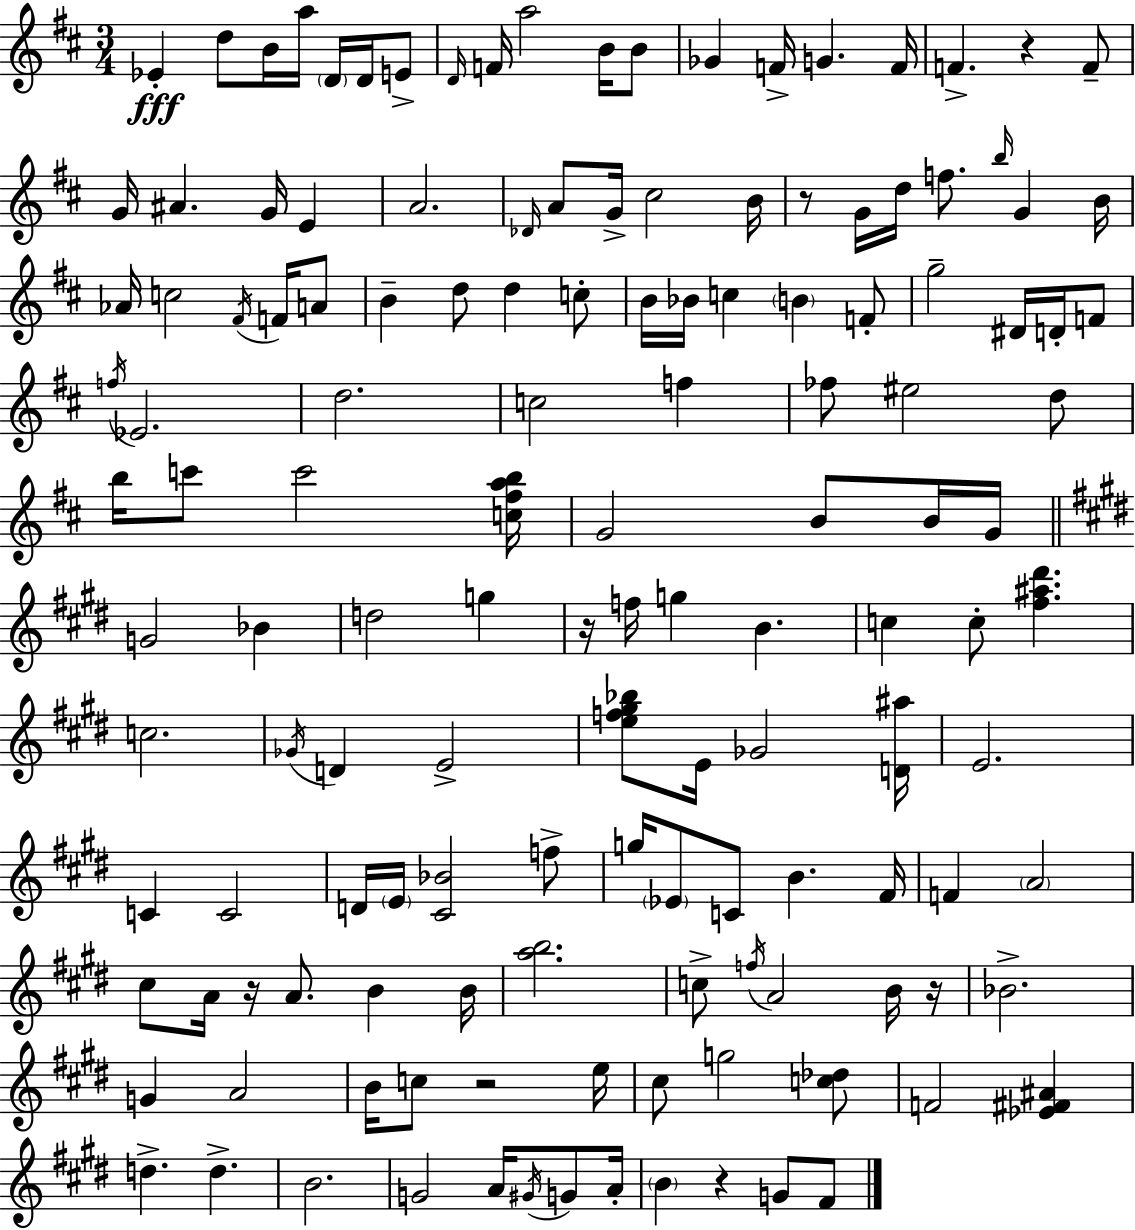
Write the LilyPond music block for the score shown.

{
  \clef treble
  \numericTimeSignature
  \time 3/4
  \key d \major
  ees'4-.\fff d''8 b'16 a''16 \parenthesize d'16 d'16 e'8-> | \grace { d'16 } f'16 a''2 b'16 b'8 | ges'4 f'16-> g'4. f'16 | f'4.-> r4 f'8-- | \break g'16 ais'4. g'16 e'4 | a'2. | \grace { des'16 } a'8 g'16-> cis''2 b'16 | r8 g'16 d''16 f''8. \grace { b''16 } g'4 b'16 | \break aes'16 c''2 \acciaccatura { fis'16 } f'16 a'8 | b'4-- d''8 d''4 c''8-. | b'16 bes'16 c''4 \parenthesize b'4 f'8-. | g''2-- dis'16 d'16-. f'8 | \break \acciaccatura { f''16 } ees'2. | d''2. | c''2 f''4 | fes''8 eis''2 d''8 | \break b''16 c'''8 c'''2 <c'' fis'' a'' b''>16 | g'2 b'8 b'16 g'16 | \bar "||" \break \key e \major g'2 bes'4 | d''2 g''4 | r16 f''16 g''4 b'4. | c''4 c''8-. <fis'' ais'' dis'''>4. | \break c''2. | \acciaccatura { ges'16 } d'4 e'2-> | <e'' f'' gis'' bes''>8 e'16 ges'2 <d' ais''>16 | e'2. | \break c'4 c'2 | d'16 \parenthesize e'16 <cis' bes'>2 f''8-> | g''16 \parenthesize ees'8 c'8 b'4. fis'16 | f'4 \parenthesize a'2 | \break cis''8 a'16 r16 a'8. b'4 b'16 | <a'' b''>2. | c''8-> \acciaccatura { f''16 } a'2 b'16 r16 | bes'2.-> | \break g'4 a'2 | b'16 c''8 r2 e''16 | cis''8 g''2 <c'' des''>8 | f'2 <ees' fis' ais'>4 | \break d''4.-> d''4.-> | b'2. | g'2 a'16 \acciaccatura { gis'16 } g'8 a'16-. | \parenthesize b'4 r4 g'8 fis'8 | \break \bar "|."
}